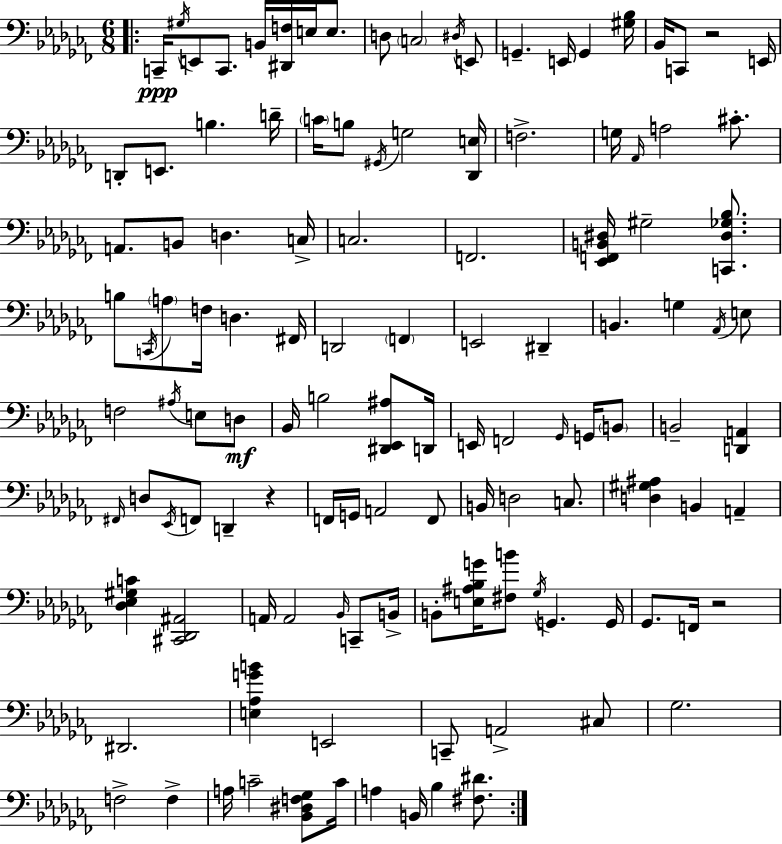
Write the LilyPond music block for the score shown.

{
  \clef bass
  \numericTimeSignature
  \time 6/8
  \key aes \minor
  \repeat volta 2 { \bar ".|:" c,16--\ppp \acciaccatura { gis16 } e,8 c,8. b,16 <dis, f>16 e16 e8. | d8 \parenthesize c2 \acciaccatura { dis16 } e,8 | g,4.-- e,16 g,4 <gis bes>16 | bes,16 c,8 r2 e,16 | \break d,8-. e,8. b4. d'16-- | \parenthesize c'16 b8 \acciaccatura { gis,16 } g2 <des, e>16 | f2.-> | g16 \grace { aes,16 } a2 cis'8.-. | \break a,8. b,8 d4. c16-> | c2. | f,2. | <ees, f, b, dis>16 gis2-- <c, dis ges bes>8. | \break b8 \acciaccatura { c,16 } \parenthesize a8 f16 d4. fis,16 | d,2 \parenthesize f,4 | e,2 dis,4-- | b,4. g4 \acciaccatura { aes,16 } e8 | \break f2 \acciaccatura { ais16 } e8 d8\mf | bes,16 b2 <dis, ees, ais>8 d,16 | e,16 f,2 \grace { ges,16 } g,16 \parenthesize b,8 | b,2-- <d, a,>4 | \break \grace { fis,16 } d8 \acciaccatura { ees,16 } f,8 d,4-- r4 | f,16 g,16 a,2 f,8 | b,16 d2 c8. | <d gis ais>4 b,4 a,4-- | \break <des ees gis c'>4 <cis, des, ais,>2 | a,16 a,2 \grace { bes,16 } c,8-- b,16-> | b,8-. <e ais bes g'>16 <fis b'>8 \acciaccatura { ges16 } g,4. g,16 | ges,8. f,16 r2 | \break dis,2. | <e aes g' b'>4 e,2 | c,8-- a,2-> cis8 | ges2. | \break f2-> f4-> | a16 c'2-- <bes, dis f ges>8 c'16 | a4 b,16 bes4 <fis dis'>8. | }
}